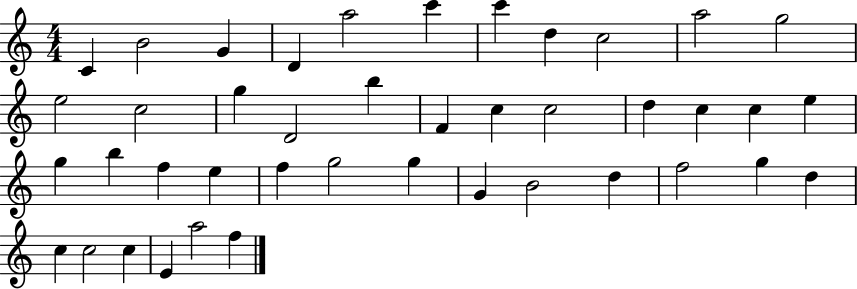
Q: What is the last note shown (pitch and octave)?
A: F5